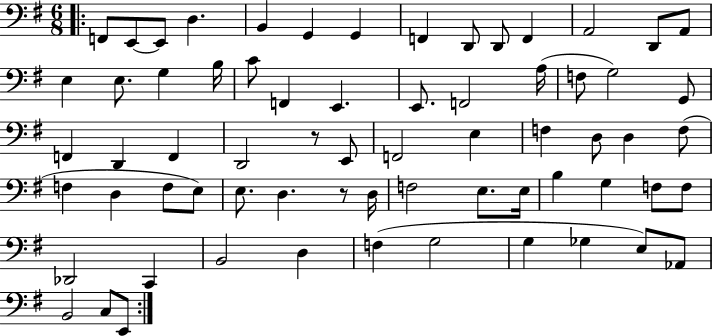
F2/e E2/e E2/e D3/q. B2/q G2/q G2/q F2/q D2/e D2/e F2/q A2/h D2/e A2/e E3/q E3/e. G3/q B3/s C4/e F2/q E2/q. E2/e. F2/h A3/s F3/e G3/h G2/e F2/q D2/q F2/q D2/h R/e E2/e F2/h E3/q F3/q D3/e D3/q F3/e F3/q D3/q F3/e E3/e E3/e. D3/q. R/e D3/s F3/h E3/e. E3/s B3/q G3/q F3/e F3/e Db2/h C2/q B2/h D3/q F3/q G3/h G3/q Gb3/q E3/e Ab2/e B2/h C3/e E2/e